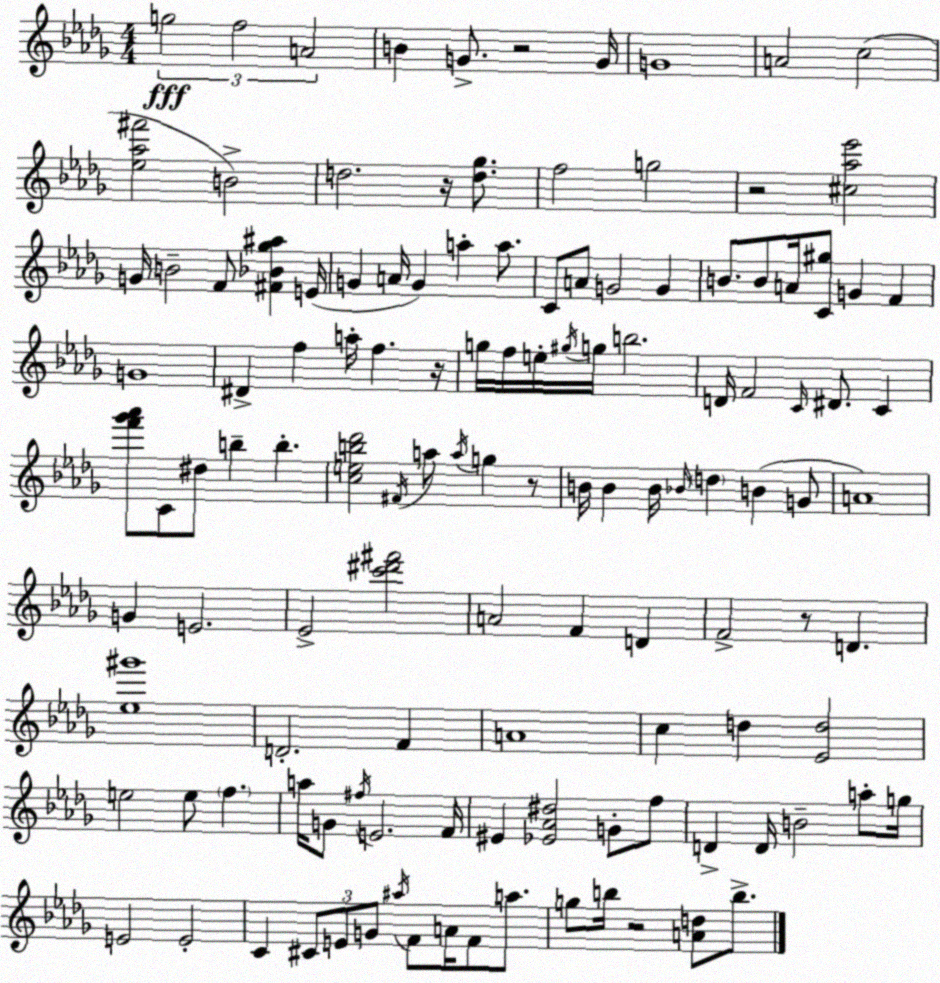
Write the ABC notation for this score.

X:1
T:
M:4/4
L:1/8
K:Bbm
(3!fff!=g4 f4 =A4 | =B2 !accent!=G3/2 z4 =G/2 | =G8 | =A4 (c4 |
[ea^f']4 !accent!=B4) | =d6 z/2 [=dg]3/2 | f4 =g4 | z4 [^cae']4 |
=G/2 !tenuto!=B4 F [^F_B_g^a]2 (=E/2 | =G2 =A/2 =G2) .=a2 =a3/2 | C =A =G4 =G2 | =B3/2 =B =A/2 [C^g] =G2 F2 |
=G8 | !accent!^D2 f2 .=a/2 f3 z/2 | =g/2 f/2 .=e/2 {/^g/2} =g/2 =b6 | =D/2 F4 {C/2} ^D3/2 C2 |
[f'g'a'] C ^d !tenuto!=b2 .=b3 | [c=e=bd']4 {/^F/2} =a {/=a/2} =g2 z | =B/2 =B2 =B/2 {_B/2} =d2 (=B2 =G | =A8) |
=G2 =E6 | !accent!E4 [c'^d'^f']4 | =A4 F2 =D2 | !accent!F4 z =D3 |
[e^g']8 | .=D6 F2 | =A8 | c2 =d2 [E=d]4 |
=e4 =e f3 | =a/2 =G {/^f/2} =E6 =F/2 | ^E2 [_EA^d]4 .=G f | !accent!=D2 =D/2 !tenuto!=B4 .=a =g/2 |
=E4 .=E4 | C2 (3^C =E =G {/^a/2} F =A/2 F =a3/2 | =g =b/2 z4 [=A=d] !accent!=b3/2 |]